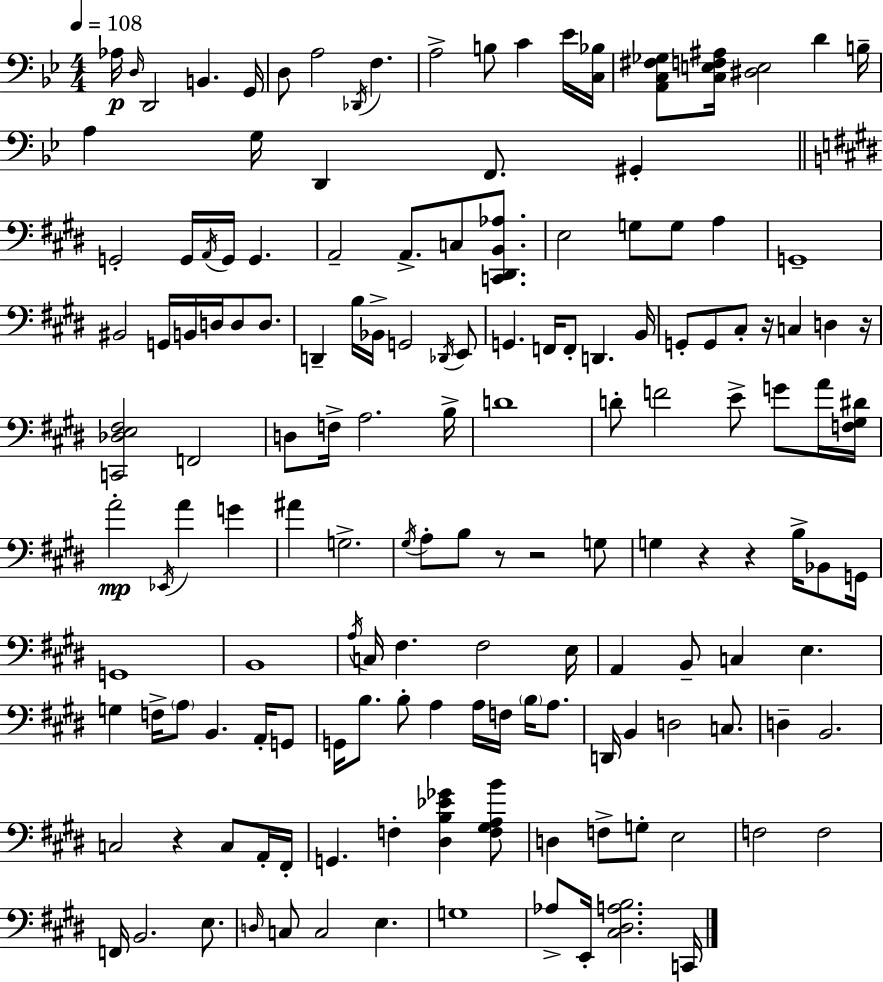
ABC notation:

X:1
T:
M:4/4
L:1/8
Q:1/4=108
K:Bb clef=bass
!p!_A,/2 {D,/2} D,,4 =B,,3 G,,/2 | D, A,4 {/_D,,/2} F,3 | !accent!A,4 =B, C2 E/2 [C,_B,]/2 | [A,,C,^F,_G,] [C,=E,=F,^A,]/2 [^D,=E,]4 =D2 !tenuto!=B,/2 |
A,2 G,/2 D,,2 F,,3/2 .^G,,2 ||
K:E clef=bass
.=G,,4 =G,,/2 {/A,,/2} =G,,/2 =G,,3 | !tenuto!A,,4 !accent!A,,3/2 =C, [=C,,D,,B,,_A,]3/2 | E,4 =G, =G, A,2 | !tenuto!=G,,8 |
^B,,4 =G,,/2 =B,,/2 =D,/2 =D, =D,3/2 | !tenuto!=D,,2 B,/2 !accent!_B,,/2 =G,,4 {/_D,,/2} E,, | =G,,3 =F,,/2 .=F,, =D,,3 B,,/2 | .=G,, =G,, .C, z/2 =C,2 =D,2 z/2 |
[=C,,_D,E,F,]4 =F,,4 | =D, !accent!=F,/2 A,6 !accent!B,/2 | =D8 | .=D =F4 !accent!E =G A/2 [=F,^G,^D]/2 |
!mp!.A4 {/_E,,/2} A2 =G2 | ^A2 !accent!=G,6 | {/G,/2} .A, B, z z4 =G, | =G,2 z2 z2 !accent!B,/2 _B,, =G,,/2 |
=G,,8 | B,,8 | {/A,/2} =C,/2 F,3 F,4 E,/2 | A,,2 !tenuto!B,, =C,2 E,3 |
=G,2 !accent!=F,/2 A, B,,3 .A,,/2 =G,, | =G,,/2 B,3/2 .B, A,2 A,/2 =F,/2 B,/2 A,3/2 | =D,,/2 B,,2 =D,4 =C,3/2 | !tenuto!=D,2 B,,6 |
=C,4 z2 =C, .A,,/2 .F,,/2 | =G,,3 .=F,2 [D,B,_E_G]2 [=F,^G,A,B] | =D,2 !accent!=F, .=G, E,4 | =F,4 =F,4 |
=F,,/2 B,,6 E,3/2 | {=D,/2} =C, =C,4 E,3 | =G,8 | !accent!_A, .E,,/2 [C,D,=A,B,]6 =C,,/2 |]